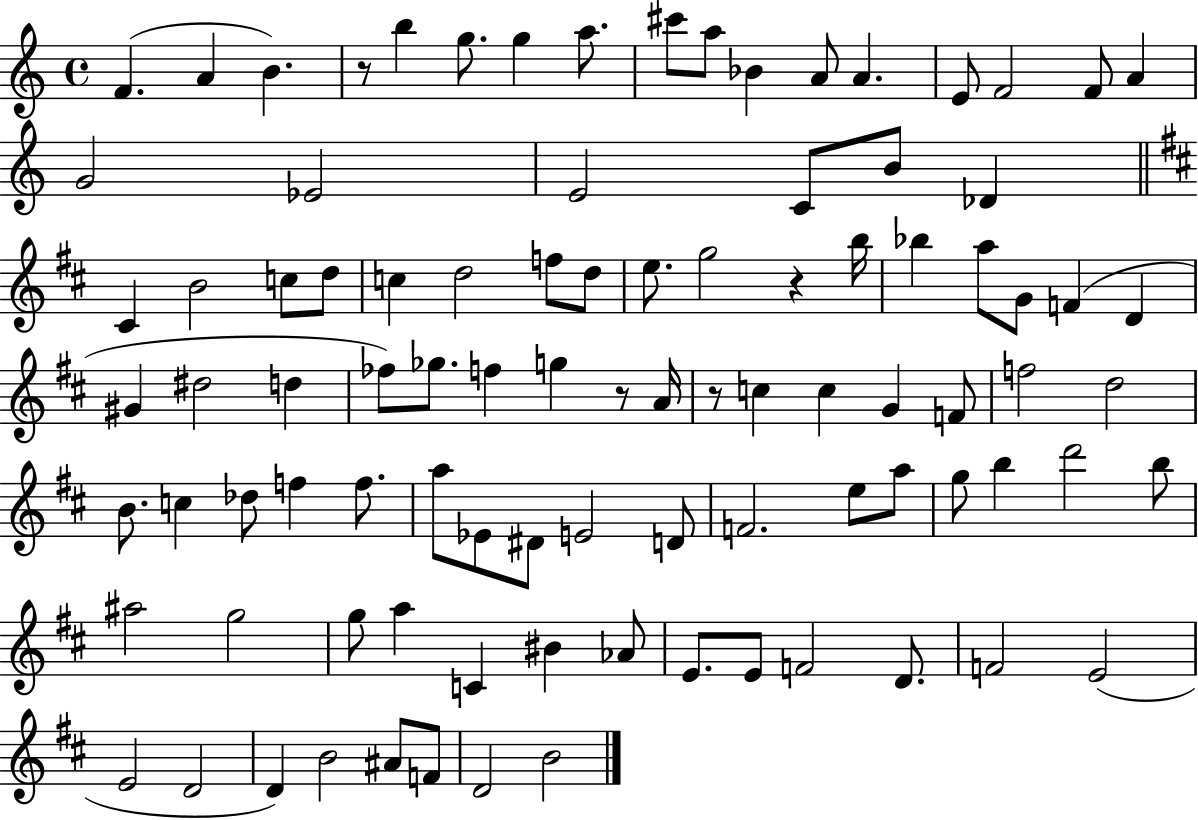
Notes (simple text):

F4/q. A4/q B4/q. R/e B5/q G5/e. G5/q A5/e. C#6/e A5/e Bb4/q A4/e A4/q. E4/e F4/h F4/e A4/q G4/h Eb4/h E4/h C4/e B4/e Db4/q C#4/q B4/h C5/e D5/e C5/q D5/h F5/e D5/e E5/e. G5/h R/q B5/s Bb5/q A5/e G4/e F4/q D4/q G#4/q D#5/h D5/q Fb5/e Gb5/e. F5/q G5/q R/e A4/s R/e C5/q C5/q G4/q F4/e F5/h D5/h B4/e. C5/q Db5/e F5/q F5/e. A5/e Eb4/e D#4/e E4/h D4/e F4/h. E5/e A5/e G5/e B5/q D6/h B5/e A#5/h G5/h G5/e A5/q C4/q B#4/q Ab4/e E4/e. E4/e F4/h D4/e. F4/h E4/h E4/h D4/h D4/q B4/h A#4/e F4/e D4/h B4/h